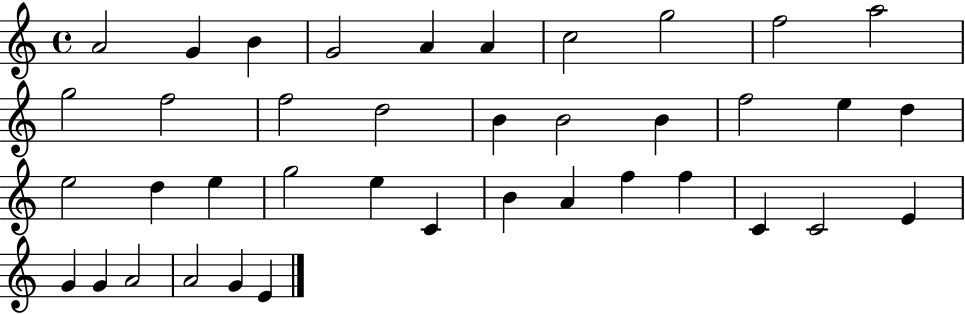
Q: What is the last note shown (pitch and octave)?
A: E4